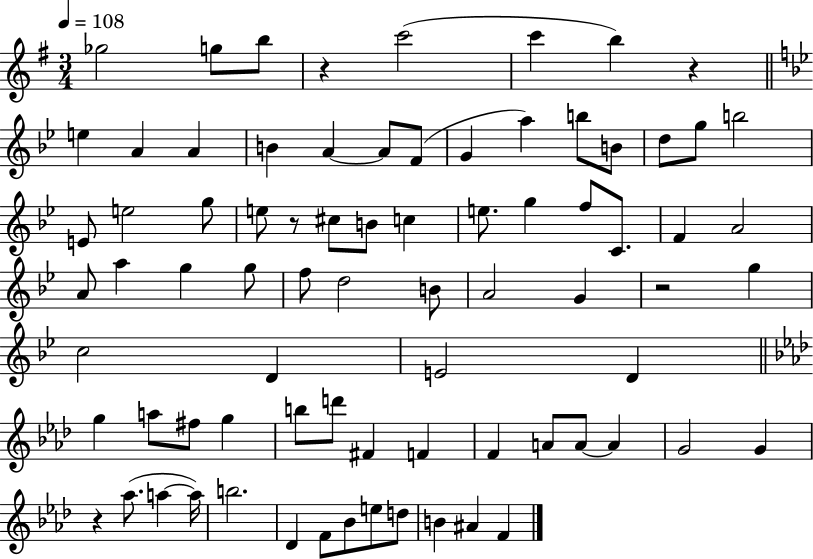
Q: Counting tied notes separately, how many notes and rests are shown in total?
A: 78